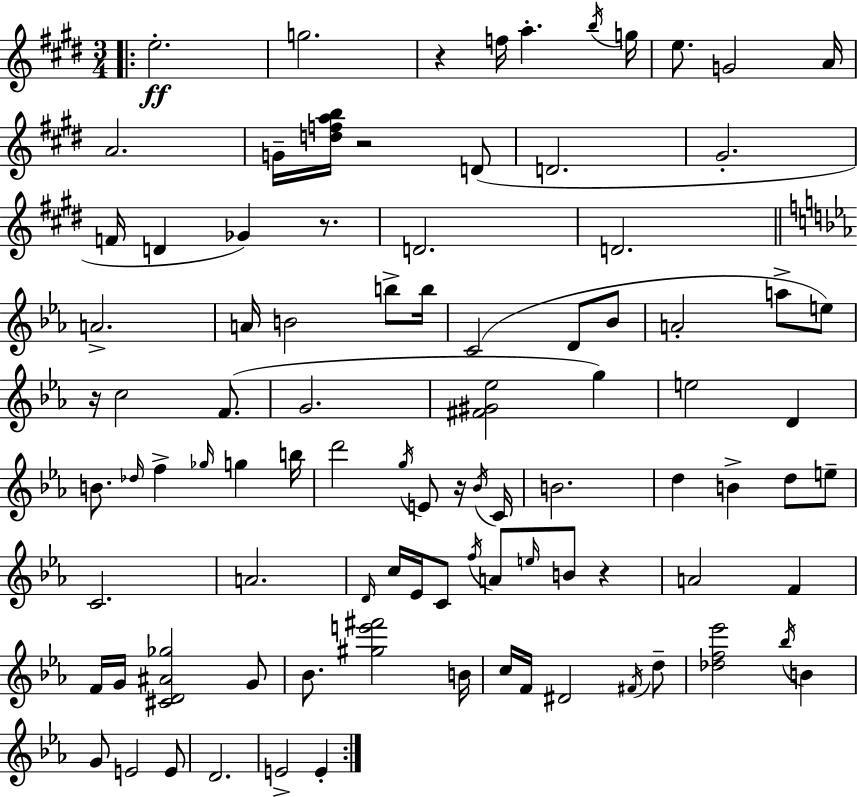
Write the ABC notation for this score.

X:1
T:
M:3/4
L:1/8
K:E
|: !ff!.e6 | =g6 | z2 =f/2 .a3 {/b/2} =g/2 | e3/2 =G4 A/2 |
A6 | !tenuto!=G/2 [=d=fab]/2 z4 (=D | =D6 | .G6 |
=F/2 =D2 _G2) z3/2 | =D6 | =D6 ||
K:Eb
!accent!=A6 | =A/2 =B4 !accent!=b =b/2 | (C4 D B | .=A4 !accent!=a =e) |
z/2 c4 (F3/2 | G6 | [^F^Ge]4 =g2) | =e4 D2 |
=B3/2 {_d/2} !accent!f2 {_g/2} =g2 =b/2 | d'4 {/g/2} =E z/2 {/B/2} C/2 | =B6 | d2 !accent!=B2 d !tenuto!=e |
C6 | =A6 | {D/2} c/2 E/2 C {/f/2} =A {=e/2} =B z2 | =A4 F2 |
F/2 G/2 [^CD^A_g]4 =G | B3/2 [^g=e'^f']4 =B/2 | c/2 F/2 ^D4 {/^F/2} !tenuto!=d | [_dfe']4 {/b/2} =B2 |
G =E4 =E | D6 | !accent!=E4 .=E2 :|